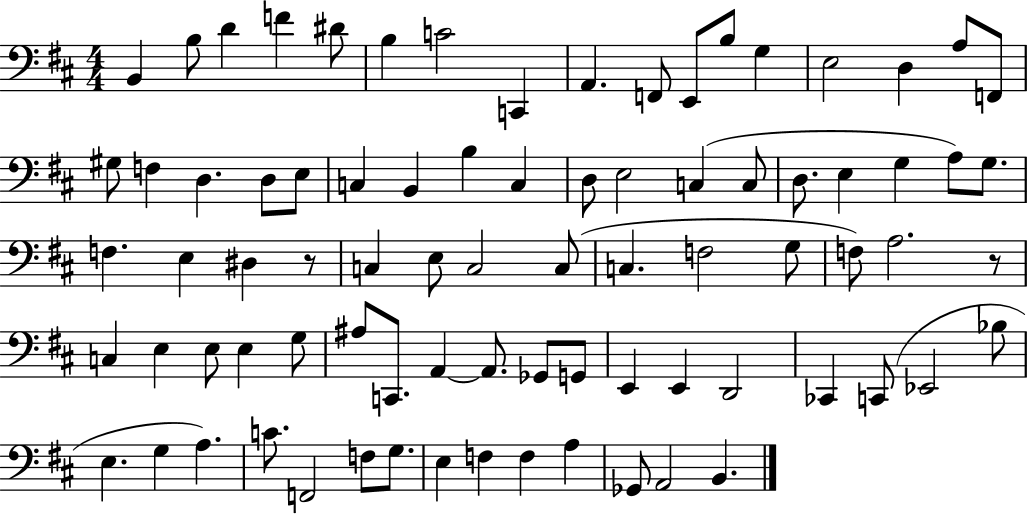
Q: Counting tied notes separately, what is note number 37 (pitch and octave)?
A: E3